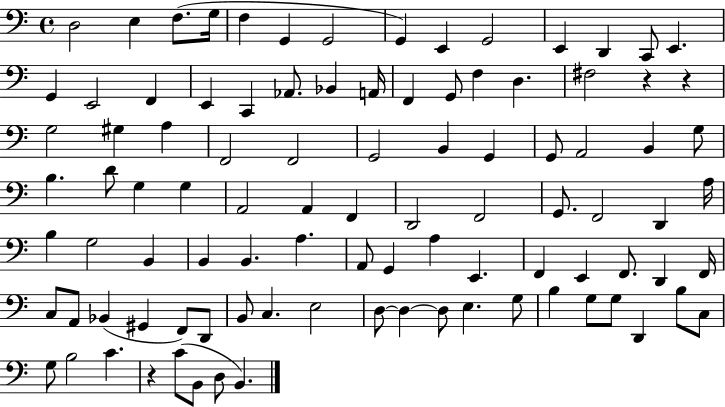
D3/h E3/q F3/e. G3/s F3/q G2/q G2/h G2/q E2/q G2/h E2/q D2/q C2/e E2/q. G2/q E2/h F2/q E2/q C2/q Ab2/e. Bb2/q A2/s F2/q G2/e F3/q D3/q. F#3/h R/q R/q G3/h G#3/q A3/q F2/h F2/h G2/h B2/q G2/q G2/e A2/h B2/q G3/e B3/q. D4/e G3/q G3/q A2/h A2/q F2/q D2/h F2/h G2/e. F2/h D2/q A3/s B3/q G3/h B2/q B2/q B2/q. A3/q. A2/e G2/q A3/q E2/q. F2/q E2/q F2/e. D2/q F2/s C3/e A2/e Bb2/q G#2/q F2/e D2/e B2/e C3/q. E3/h D3/e D3/q D3/e E3/q. G3/e B3/q G3/e G3/e D2/q B3/e C3/e G3/e B3/h C4/q. R/q C4/e B2/e D3/e B2/q.